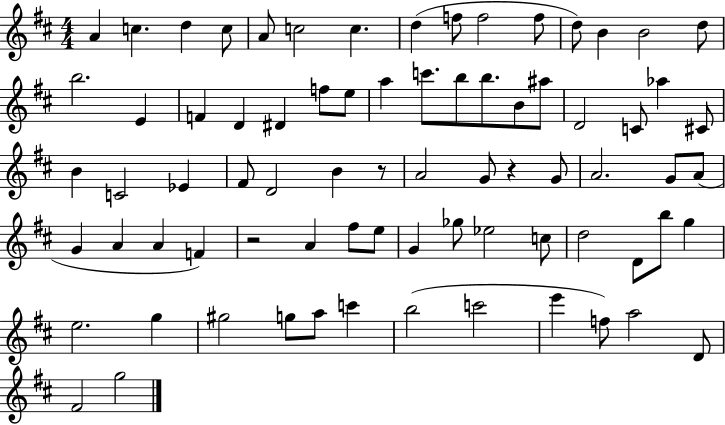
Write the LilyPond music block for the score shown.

{
  \clef treble
  \numericTimeSignature
  \time 4/4
  \key d \major
  a'4 c''4. d''4 c''8 | a'8 c''2 c''4. | d''4( f''8 f''2 f''8 | d''8) b'4 b'2 d''8 | \break b''2. e'4 | f'4 d'4 dis'4 f''8 e''8 | a''4 c'''8. b''8 b''8. b'8 ais''8 | d'2 c'8 aes''4 cis'8 | \break b'4 c'2 ees'4 | fis'8 d'2 b'4 r8 | a'2 g'8 r4 g'8 | a'2. g'8 a'8( | \break g'4 a'4 a'4 f'4) | r2 a'4 fis''8 e''8 | g'4 ges''8 ees''2 c''8 | d''2 d'8 b''8 g''4 | \break e''2. g''4 | gis''2 g''8 a''8 c'''4 | b''2( c'''2 | e'''4 f''8) a''2 d'8 | \break fis'2 g''2 | \bar "|."
}